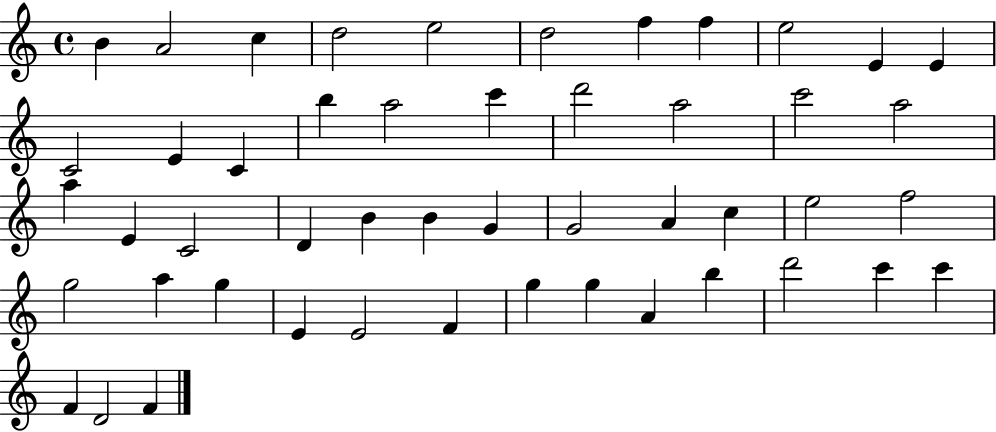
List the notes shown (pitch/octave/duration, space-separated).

B4/q A4/h C5/q D5/h E5/h D5/h F5/q F5/q E5/h E4/q E4/q C4/h E4/q C4/q B5/q A5/h C6/q D6/h A5/h C6/h A5/h A5/q E4/q C4/h D4/q B4/q B4/q G4/q G4/h A4/q C5/q E5/h F5/h G5/h A5/q G5/q E4/q E4/h F4/q G5/q G5/q A4/q B5/q D6/h C6/q C6/q F4/q D4/h F4/q